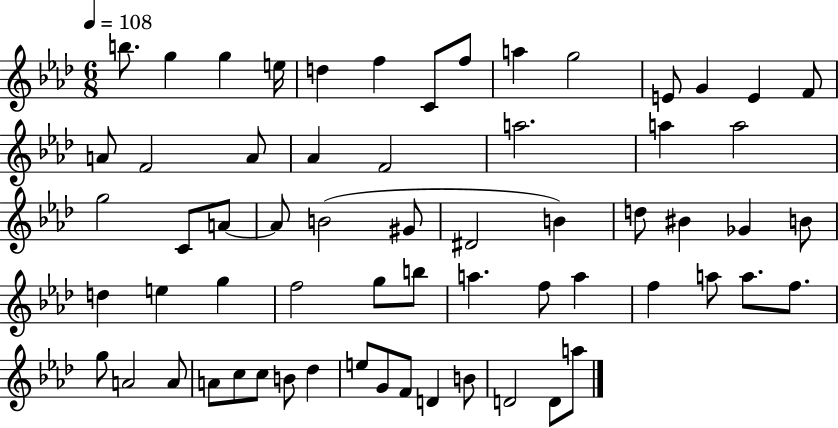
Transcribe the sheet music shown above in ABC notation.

X:1
T:
M:6/8
L:1/8
Q:1/4=108
K:Ab
=b3/2 g2 g2 =e/2 | =d2 f2 C f | =a2 g4 | =E G2 =E2 F |
=A F4 =A | A2 F4 | =a6 | =a2 =a4 |
g4 C =A- | =A (=B4 ^G | ^D4 =B2) | =d ^B2 _G2 =B |
=d2 =e2 g2 | f4 g =b | =a3 f =a2 | f2 =a =a3/2 f3/2 |
g =A4 =A | =A c c =B d2 | =e G F =D2 =B | =D4 =D =a |]